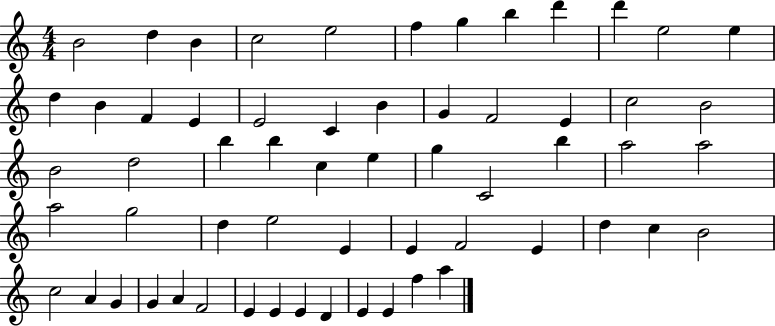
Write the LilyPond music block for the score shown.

{
  \clef treble
  \numericTimeSignature
  \time 4/4
  \key c \major
  b'2 d''4 b'4 | c''2 e''2 | f''4 g''4 b''4 d'''4 | d'''4 e''2 e''4 | \break d''4 b'4 f'4 e'4 | e'2 c'4 b'4 | g'4 f'2 e'4 | c''2 b'2 | \break b'2 d''2 | b''4 b''4 c''4 e''4 | g''4 c'2 b''4 | a''2 a''2 | \break a''2 g''2 | d''4 e''2 e'4 | e'4 f'2 e'4 | d''4 c''4 b'2 | \break c''2 a'4 g'4 | g'4 a'4 f'2 | e'4 e'4 e'4 d'4 | e'4 e'4 f''4 a''4 | \break \bar "|."
}